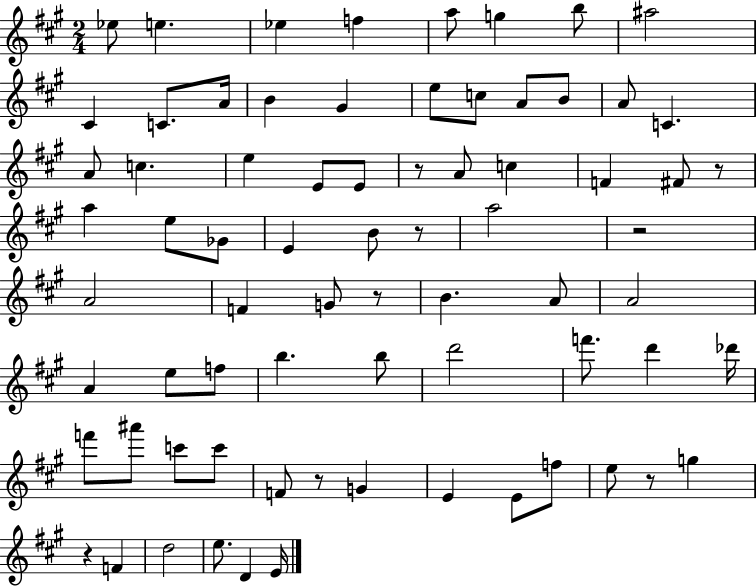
{
  \clef treble
  \numericTimeSignature
  \time 2/4
  \key a \major
  ees''8 e''4. | ees''4 f''4 | a''8 g''4 b''8 | ais''2 | \break cis'4 c'8. a'16 | b'4 gis'4 | e''8 c''8 a'8 b'8 | a'8 c'4. | \break a'8 c''4. | e''4 e'8 e'8 | r8 a'8 c''4 | f'4 fis'8 r8 | \break a''4 e''8 ges'8 | e'4 b'8 r8 | a''2 | r2 | \break a'2 | f'4 g'8 r8 | b'4. a'8 | a'2 | \break a'4 e''8 f''8 | b''4. b''8 | d'''2 | f'''8. d'''4 des'''16 | \break f'''8 ais'''8 c'''8 c'''8 | f'8 r8 g'4 | e'4 e'8 f''8 | e''8 r8 g''4 | \break r4 f'4 | d''2 | e''8. d'4 e'16 | \bar "|."
}